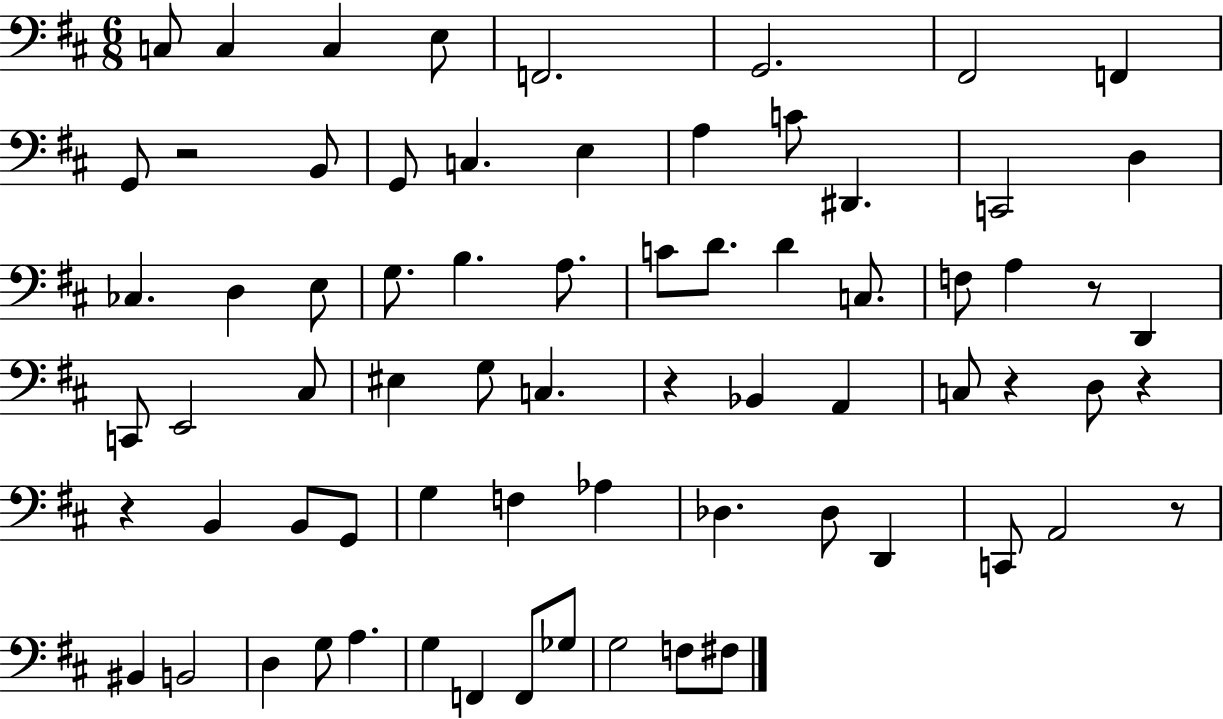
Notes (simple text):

C3/e C3/q C3/q E3/e F2/h. G2/h. F#2/h F2/q G2/e R/h B2/e G2/e C3/q. E3/q A3/q C4/e D#2/q. C2/h D3/q Cb3/q. D3/q E3/e G3/e. B3/q. A3/e. C4/e D4/e. D4/q C3/e. F3/e A3/q R/e D2/q C2/e E2/h C#3/e E#3/q G3/e C3/q. R/q Bb2/q A2/q C3/e R/q D3/e R/q R/q B2/q B2/e G2/e G3/q F3/q Ab3/q Db3/q. Db3/e D2/q C2/e A2/h R/e B#2/q B2/h D3/q G3/e A3/q. G3/q F2/q F2/e Gb3/e G3/h F3/e F#3/e